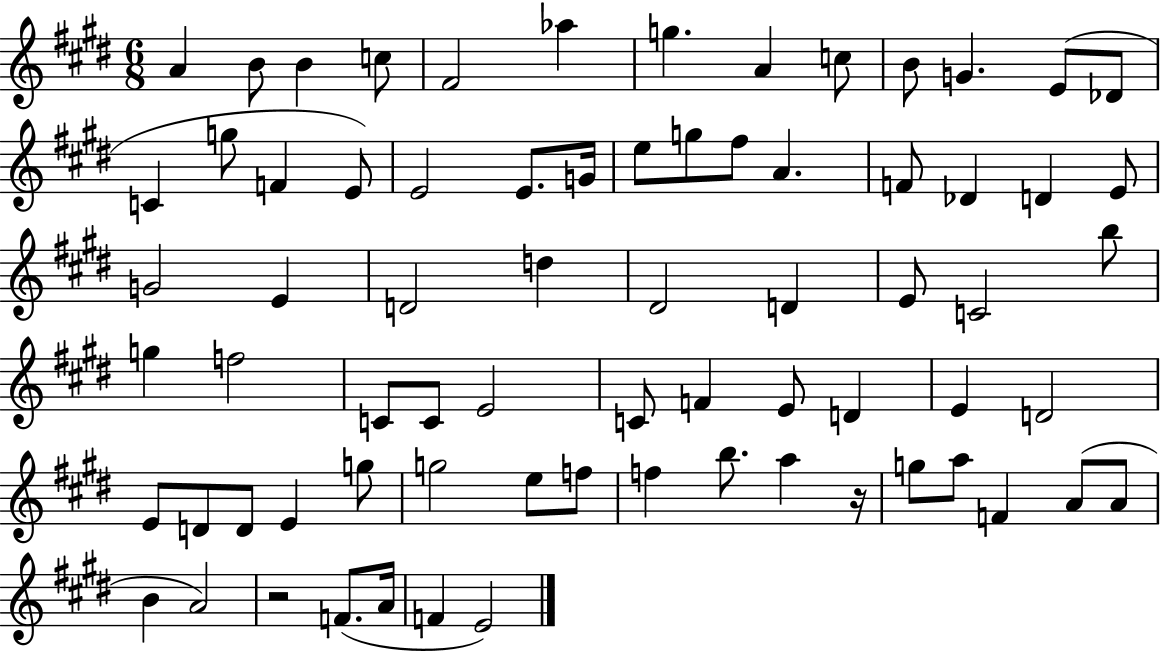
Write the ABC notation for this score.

X:1
T:
M:6/8
L:1/8
K:E
A2 B B2 =c | F4 _a2 | =g3 A2 =c | B =G3 (E _D |
=C2 =g =F2 E) | E4 E3/2 =G/2 | e =g f A3 | =F _D2 =D2 E |
=G4 E2 | =D4 =d2 | D4 =D2 | E =C4 b |
=g2 =f4 | =C =C E4 | =C =F2 E =D2 | E2 =D4 |
E =D =D E2 =g | =g4 e =f | =f2 b3/2 a2 z/2 | =g a =F2 (A A |
B2 A4) | z4 (=F3/2 A/2 | =F2 E4) |]